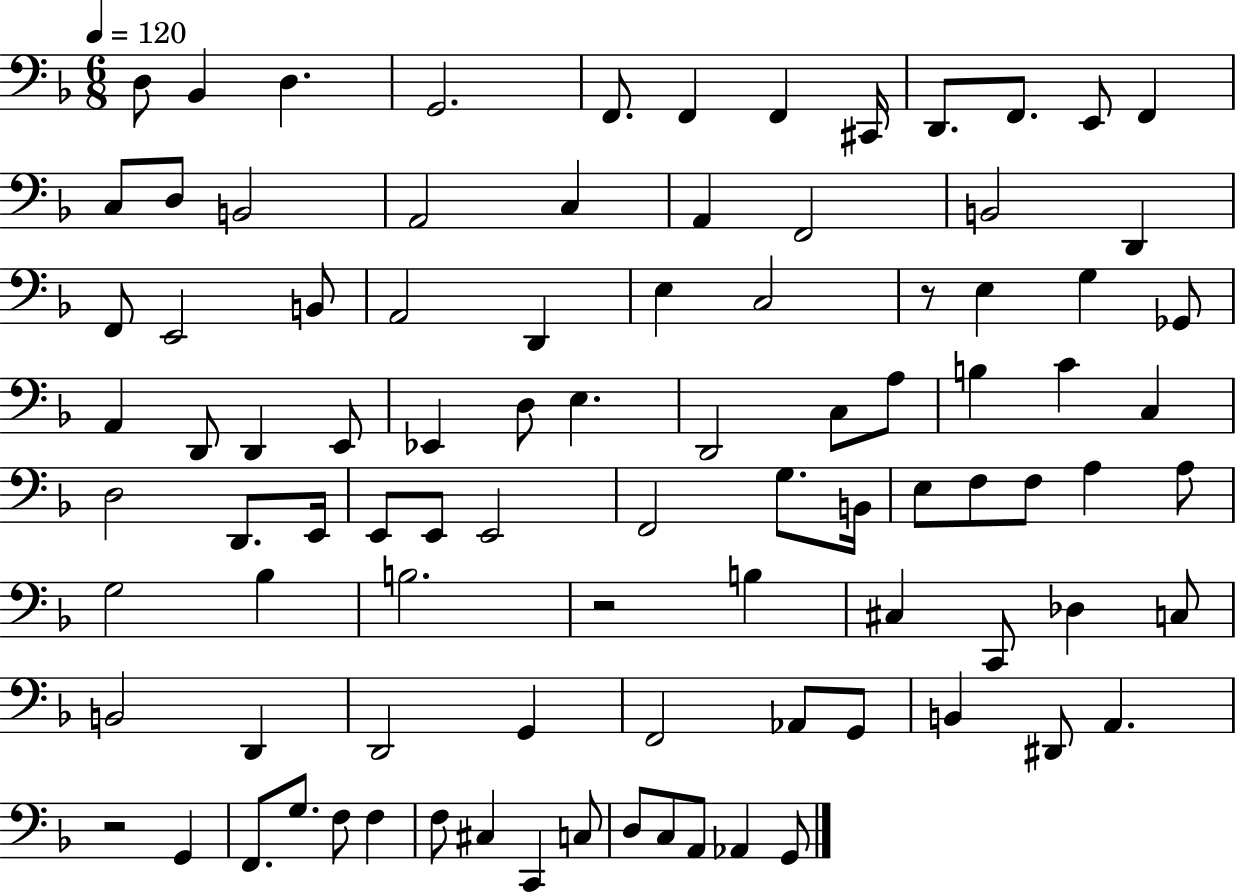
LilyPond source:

{
  \clef bass
  \numericTimeSignature
  \time 6/8
  \key f \major
  \tempo 4 = 120
  d8 bes,4 d4. | g,2. | f,8. f,4 f,4 cis,16 | d,8. f,8. e,8 f,4 | \break c8 d8 b,2 | a,2 c4 | a,4 f,2 | b,2 d,4 | \break f,8 e,2 b,8 | a,2 d,4 | e4 c2 | r8 e4 g4 ges,8 | \break a,4 d,8 d,4 e,8 | ees,4 d8 e4. | d,2 c8 a8 | b4 c'4 c4 | \break d2 d,8. e,16 | e,8 e,8 e,2 | f,2 g8. b,16 | e8 f8 f8 a4 a8 | \break g2 bes4 | b2. | r2 b4 | cis4 c,8 des4 c8 | \break b,2 d,4 | d,2 g,4 | f,2 aes,8 g,8 | b,4 dis,8 a,4. | \break r2 g,4 | f,8. g8. f8 f4 | f8 cis4 c,4 c8 | d8 c8 a,8 aes,4 g,8 | \break \bar "|."
}